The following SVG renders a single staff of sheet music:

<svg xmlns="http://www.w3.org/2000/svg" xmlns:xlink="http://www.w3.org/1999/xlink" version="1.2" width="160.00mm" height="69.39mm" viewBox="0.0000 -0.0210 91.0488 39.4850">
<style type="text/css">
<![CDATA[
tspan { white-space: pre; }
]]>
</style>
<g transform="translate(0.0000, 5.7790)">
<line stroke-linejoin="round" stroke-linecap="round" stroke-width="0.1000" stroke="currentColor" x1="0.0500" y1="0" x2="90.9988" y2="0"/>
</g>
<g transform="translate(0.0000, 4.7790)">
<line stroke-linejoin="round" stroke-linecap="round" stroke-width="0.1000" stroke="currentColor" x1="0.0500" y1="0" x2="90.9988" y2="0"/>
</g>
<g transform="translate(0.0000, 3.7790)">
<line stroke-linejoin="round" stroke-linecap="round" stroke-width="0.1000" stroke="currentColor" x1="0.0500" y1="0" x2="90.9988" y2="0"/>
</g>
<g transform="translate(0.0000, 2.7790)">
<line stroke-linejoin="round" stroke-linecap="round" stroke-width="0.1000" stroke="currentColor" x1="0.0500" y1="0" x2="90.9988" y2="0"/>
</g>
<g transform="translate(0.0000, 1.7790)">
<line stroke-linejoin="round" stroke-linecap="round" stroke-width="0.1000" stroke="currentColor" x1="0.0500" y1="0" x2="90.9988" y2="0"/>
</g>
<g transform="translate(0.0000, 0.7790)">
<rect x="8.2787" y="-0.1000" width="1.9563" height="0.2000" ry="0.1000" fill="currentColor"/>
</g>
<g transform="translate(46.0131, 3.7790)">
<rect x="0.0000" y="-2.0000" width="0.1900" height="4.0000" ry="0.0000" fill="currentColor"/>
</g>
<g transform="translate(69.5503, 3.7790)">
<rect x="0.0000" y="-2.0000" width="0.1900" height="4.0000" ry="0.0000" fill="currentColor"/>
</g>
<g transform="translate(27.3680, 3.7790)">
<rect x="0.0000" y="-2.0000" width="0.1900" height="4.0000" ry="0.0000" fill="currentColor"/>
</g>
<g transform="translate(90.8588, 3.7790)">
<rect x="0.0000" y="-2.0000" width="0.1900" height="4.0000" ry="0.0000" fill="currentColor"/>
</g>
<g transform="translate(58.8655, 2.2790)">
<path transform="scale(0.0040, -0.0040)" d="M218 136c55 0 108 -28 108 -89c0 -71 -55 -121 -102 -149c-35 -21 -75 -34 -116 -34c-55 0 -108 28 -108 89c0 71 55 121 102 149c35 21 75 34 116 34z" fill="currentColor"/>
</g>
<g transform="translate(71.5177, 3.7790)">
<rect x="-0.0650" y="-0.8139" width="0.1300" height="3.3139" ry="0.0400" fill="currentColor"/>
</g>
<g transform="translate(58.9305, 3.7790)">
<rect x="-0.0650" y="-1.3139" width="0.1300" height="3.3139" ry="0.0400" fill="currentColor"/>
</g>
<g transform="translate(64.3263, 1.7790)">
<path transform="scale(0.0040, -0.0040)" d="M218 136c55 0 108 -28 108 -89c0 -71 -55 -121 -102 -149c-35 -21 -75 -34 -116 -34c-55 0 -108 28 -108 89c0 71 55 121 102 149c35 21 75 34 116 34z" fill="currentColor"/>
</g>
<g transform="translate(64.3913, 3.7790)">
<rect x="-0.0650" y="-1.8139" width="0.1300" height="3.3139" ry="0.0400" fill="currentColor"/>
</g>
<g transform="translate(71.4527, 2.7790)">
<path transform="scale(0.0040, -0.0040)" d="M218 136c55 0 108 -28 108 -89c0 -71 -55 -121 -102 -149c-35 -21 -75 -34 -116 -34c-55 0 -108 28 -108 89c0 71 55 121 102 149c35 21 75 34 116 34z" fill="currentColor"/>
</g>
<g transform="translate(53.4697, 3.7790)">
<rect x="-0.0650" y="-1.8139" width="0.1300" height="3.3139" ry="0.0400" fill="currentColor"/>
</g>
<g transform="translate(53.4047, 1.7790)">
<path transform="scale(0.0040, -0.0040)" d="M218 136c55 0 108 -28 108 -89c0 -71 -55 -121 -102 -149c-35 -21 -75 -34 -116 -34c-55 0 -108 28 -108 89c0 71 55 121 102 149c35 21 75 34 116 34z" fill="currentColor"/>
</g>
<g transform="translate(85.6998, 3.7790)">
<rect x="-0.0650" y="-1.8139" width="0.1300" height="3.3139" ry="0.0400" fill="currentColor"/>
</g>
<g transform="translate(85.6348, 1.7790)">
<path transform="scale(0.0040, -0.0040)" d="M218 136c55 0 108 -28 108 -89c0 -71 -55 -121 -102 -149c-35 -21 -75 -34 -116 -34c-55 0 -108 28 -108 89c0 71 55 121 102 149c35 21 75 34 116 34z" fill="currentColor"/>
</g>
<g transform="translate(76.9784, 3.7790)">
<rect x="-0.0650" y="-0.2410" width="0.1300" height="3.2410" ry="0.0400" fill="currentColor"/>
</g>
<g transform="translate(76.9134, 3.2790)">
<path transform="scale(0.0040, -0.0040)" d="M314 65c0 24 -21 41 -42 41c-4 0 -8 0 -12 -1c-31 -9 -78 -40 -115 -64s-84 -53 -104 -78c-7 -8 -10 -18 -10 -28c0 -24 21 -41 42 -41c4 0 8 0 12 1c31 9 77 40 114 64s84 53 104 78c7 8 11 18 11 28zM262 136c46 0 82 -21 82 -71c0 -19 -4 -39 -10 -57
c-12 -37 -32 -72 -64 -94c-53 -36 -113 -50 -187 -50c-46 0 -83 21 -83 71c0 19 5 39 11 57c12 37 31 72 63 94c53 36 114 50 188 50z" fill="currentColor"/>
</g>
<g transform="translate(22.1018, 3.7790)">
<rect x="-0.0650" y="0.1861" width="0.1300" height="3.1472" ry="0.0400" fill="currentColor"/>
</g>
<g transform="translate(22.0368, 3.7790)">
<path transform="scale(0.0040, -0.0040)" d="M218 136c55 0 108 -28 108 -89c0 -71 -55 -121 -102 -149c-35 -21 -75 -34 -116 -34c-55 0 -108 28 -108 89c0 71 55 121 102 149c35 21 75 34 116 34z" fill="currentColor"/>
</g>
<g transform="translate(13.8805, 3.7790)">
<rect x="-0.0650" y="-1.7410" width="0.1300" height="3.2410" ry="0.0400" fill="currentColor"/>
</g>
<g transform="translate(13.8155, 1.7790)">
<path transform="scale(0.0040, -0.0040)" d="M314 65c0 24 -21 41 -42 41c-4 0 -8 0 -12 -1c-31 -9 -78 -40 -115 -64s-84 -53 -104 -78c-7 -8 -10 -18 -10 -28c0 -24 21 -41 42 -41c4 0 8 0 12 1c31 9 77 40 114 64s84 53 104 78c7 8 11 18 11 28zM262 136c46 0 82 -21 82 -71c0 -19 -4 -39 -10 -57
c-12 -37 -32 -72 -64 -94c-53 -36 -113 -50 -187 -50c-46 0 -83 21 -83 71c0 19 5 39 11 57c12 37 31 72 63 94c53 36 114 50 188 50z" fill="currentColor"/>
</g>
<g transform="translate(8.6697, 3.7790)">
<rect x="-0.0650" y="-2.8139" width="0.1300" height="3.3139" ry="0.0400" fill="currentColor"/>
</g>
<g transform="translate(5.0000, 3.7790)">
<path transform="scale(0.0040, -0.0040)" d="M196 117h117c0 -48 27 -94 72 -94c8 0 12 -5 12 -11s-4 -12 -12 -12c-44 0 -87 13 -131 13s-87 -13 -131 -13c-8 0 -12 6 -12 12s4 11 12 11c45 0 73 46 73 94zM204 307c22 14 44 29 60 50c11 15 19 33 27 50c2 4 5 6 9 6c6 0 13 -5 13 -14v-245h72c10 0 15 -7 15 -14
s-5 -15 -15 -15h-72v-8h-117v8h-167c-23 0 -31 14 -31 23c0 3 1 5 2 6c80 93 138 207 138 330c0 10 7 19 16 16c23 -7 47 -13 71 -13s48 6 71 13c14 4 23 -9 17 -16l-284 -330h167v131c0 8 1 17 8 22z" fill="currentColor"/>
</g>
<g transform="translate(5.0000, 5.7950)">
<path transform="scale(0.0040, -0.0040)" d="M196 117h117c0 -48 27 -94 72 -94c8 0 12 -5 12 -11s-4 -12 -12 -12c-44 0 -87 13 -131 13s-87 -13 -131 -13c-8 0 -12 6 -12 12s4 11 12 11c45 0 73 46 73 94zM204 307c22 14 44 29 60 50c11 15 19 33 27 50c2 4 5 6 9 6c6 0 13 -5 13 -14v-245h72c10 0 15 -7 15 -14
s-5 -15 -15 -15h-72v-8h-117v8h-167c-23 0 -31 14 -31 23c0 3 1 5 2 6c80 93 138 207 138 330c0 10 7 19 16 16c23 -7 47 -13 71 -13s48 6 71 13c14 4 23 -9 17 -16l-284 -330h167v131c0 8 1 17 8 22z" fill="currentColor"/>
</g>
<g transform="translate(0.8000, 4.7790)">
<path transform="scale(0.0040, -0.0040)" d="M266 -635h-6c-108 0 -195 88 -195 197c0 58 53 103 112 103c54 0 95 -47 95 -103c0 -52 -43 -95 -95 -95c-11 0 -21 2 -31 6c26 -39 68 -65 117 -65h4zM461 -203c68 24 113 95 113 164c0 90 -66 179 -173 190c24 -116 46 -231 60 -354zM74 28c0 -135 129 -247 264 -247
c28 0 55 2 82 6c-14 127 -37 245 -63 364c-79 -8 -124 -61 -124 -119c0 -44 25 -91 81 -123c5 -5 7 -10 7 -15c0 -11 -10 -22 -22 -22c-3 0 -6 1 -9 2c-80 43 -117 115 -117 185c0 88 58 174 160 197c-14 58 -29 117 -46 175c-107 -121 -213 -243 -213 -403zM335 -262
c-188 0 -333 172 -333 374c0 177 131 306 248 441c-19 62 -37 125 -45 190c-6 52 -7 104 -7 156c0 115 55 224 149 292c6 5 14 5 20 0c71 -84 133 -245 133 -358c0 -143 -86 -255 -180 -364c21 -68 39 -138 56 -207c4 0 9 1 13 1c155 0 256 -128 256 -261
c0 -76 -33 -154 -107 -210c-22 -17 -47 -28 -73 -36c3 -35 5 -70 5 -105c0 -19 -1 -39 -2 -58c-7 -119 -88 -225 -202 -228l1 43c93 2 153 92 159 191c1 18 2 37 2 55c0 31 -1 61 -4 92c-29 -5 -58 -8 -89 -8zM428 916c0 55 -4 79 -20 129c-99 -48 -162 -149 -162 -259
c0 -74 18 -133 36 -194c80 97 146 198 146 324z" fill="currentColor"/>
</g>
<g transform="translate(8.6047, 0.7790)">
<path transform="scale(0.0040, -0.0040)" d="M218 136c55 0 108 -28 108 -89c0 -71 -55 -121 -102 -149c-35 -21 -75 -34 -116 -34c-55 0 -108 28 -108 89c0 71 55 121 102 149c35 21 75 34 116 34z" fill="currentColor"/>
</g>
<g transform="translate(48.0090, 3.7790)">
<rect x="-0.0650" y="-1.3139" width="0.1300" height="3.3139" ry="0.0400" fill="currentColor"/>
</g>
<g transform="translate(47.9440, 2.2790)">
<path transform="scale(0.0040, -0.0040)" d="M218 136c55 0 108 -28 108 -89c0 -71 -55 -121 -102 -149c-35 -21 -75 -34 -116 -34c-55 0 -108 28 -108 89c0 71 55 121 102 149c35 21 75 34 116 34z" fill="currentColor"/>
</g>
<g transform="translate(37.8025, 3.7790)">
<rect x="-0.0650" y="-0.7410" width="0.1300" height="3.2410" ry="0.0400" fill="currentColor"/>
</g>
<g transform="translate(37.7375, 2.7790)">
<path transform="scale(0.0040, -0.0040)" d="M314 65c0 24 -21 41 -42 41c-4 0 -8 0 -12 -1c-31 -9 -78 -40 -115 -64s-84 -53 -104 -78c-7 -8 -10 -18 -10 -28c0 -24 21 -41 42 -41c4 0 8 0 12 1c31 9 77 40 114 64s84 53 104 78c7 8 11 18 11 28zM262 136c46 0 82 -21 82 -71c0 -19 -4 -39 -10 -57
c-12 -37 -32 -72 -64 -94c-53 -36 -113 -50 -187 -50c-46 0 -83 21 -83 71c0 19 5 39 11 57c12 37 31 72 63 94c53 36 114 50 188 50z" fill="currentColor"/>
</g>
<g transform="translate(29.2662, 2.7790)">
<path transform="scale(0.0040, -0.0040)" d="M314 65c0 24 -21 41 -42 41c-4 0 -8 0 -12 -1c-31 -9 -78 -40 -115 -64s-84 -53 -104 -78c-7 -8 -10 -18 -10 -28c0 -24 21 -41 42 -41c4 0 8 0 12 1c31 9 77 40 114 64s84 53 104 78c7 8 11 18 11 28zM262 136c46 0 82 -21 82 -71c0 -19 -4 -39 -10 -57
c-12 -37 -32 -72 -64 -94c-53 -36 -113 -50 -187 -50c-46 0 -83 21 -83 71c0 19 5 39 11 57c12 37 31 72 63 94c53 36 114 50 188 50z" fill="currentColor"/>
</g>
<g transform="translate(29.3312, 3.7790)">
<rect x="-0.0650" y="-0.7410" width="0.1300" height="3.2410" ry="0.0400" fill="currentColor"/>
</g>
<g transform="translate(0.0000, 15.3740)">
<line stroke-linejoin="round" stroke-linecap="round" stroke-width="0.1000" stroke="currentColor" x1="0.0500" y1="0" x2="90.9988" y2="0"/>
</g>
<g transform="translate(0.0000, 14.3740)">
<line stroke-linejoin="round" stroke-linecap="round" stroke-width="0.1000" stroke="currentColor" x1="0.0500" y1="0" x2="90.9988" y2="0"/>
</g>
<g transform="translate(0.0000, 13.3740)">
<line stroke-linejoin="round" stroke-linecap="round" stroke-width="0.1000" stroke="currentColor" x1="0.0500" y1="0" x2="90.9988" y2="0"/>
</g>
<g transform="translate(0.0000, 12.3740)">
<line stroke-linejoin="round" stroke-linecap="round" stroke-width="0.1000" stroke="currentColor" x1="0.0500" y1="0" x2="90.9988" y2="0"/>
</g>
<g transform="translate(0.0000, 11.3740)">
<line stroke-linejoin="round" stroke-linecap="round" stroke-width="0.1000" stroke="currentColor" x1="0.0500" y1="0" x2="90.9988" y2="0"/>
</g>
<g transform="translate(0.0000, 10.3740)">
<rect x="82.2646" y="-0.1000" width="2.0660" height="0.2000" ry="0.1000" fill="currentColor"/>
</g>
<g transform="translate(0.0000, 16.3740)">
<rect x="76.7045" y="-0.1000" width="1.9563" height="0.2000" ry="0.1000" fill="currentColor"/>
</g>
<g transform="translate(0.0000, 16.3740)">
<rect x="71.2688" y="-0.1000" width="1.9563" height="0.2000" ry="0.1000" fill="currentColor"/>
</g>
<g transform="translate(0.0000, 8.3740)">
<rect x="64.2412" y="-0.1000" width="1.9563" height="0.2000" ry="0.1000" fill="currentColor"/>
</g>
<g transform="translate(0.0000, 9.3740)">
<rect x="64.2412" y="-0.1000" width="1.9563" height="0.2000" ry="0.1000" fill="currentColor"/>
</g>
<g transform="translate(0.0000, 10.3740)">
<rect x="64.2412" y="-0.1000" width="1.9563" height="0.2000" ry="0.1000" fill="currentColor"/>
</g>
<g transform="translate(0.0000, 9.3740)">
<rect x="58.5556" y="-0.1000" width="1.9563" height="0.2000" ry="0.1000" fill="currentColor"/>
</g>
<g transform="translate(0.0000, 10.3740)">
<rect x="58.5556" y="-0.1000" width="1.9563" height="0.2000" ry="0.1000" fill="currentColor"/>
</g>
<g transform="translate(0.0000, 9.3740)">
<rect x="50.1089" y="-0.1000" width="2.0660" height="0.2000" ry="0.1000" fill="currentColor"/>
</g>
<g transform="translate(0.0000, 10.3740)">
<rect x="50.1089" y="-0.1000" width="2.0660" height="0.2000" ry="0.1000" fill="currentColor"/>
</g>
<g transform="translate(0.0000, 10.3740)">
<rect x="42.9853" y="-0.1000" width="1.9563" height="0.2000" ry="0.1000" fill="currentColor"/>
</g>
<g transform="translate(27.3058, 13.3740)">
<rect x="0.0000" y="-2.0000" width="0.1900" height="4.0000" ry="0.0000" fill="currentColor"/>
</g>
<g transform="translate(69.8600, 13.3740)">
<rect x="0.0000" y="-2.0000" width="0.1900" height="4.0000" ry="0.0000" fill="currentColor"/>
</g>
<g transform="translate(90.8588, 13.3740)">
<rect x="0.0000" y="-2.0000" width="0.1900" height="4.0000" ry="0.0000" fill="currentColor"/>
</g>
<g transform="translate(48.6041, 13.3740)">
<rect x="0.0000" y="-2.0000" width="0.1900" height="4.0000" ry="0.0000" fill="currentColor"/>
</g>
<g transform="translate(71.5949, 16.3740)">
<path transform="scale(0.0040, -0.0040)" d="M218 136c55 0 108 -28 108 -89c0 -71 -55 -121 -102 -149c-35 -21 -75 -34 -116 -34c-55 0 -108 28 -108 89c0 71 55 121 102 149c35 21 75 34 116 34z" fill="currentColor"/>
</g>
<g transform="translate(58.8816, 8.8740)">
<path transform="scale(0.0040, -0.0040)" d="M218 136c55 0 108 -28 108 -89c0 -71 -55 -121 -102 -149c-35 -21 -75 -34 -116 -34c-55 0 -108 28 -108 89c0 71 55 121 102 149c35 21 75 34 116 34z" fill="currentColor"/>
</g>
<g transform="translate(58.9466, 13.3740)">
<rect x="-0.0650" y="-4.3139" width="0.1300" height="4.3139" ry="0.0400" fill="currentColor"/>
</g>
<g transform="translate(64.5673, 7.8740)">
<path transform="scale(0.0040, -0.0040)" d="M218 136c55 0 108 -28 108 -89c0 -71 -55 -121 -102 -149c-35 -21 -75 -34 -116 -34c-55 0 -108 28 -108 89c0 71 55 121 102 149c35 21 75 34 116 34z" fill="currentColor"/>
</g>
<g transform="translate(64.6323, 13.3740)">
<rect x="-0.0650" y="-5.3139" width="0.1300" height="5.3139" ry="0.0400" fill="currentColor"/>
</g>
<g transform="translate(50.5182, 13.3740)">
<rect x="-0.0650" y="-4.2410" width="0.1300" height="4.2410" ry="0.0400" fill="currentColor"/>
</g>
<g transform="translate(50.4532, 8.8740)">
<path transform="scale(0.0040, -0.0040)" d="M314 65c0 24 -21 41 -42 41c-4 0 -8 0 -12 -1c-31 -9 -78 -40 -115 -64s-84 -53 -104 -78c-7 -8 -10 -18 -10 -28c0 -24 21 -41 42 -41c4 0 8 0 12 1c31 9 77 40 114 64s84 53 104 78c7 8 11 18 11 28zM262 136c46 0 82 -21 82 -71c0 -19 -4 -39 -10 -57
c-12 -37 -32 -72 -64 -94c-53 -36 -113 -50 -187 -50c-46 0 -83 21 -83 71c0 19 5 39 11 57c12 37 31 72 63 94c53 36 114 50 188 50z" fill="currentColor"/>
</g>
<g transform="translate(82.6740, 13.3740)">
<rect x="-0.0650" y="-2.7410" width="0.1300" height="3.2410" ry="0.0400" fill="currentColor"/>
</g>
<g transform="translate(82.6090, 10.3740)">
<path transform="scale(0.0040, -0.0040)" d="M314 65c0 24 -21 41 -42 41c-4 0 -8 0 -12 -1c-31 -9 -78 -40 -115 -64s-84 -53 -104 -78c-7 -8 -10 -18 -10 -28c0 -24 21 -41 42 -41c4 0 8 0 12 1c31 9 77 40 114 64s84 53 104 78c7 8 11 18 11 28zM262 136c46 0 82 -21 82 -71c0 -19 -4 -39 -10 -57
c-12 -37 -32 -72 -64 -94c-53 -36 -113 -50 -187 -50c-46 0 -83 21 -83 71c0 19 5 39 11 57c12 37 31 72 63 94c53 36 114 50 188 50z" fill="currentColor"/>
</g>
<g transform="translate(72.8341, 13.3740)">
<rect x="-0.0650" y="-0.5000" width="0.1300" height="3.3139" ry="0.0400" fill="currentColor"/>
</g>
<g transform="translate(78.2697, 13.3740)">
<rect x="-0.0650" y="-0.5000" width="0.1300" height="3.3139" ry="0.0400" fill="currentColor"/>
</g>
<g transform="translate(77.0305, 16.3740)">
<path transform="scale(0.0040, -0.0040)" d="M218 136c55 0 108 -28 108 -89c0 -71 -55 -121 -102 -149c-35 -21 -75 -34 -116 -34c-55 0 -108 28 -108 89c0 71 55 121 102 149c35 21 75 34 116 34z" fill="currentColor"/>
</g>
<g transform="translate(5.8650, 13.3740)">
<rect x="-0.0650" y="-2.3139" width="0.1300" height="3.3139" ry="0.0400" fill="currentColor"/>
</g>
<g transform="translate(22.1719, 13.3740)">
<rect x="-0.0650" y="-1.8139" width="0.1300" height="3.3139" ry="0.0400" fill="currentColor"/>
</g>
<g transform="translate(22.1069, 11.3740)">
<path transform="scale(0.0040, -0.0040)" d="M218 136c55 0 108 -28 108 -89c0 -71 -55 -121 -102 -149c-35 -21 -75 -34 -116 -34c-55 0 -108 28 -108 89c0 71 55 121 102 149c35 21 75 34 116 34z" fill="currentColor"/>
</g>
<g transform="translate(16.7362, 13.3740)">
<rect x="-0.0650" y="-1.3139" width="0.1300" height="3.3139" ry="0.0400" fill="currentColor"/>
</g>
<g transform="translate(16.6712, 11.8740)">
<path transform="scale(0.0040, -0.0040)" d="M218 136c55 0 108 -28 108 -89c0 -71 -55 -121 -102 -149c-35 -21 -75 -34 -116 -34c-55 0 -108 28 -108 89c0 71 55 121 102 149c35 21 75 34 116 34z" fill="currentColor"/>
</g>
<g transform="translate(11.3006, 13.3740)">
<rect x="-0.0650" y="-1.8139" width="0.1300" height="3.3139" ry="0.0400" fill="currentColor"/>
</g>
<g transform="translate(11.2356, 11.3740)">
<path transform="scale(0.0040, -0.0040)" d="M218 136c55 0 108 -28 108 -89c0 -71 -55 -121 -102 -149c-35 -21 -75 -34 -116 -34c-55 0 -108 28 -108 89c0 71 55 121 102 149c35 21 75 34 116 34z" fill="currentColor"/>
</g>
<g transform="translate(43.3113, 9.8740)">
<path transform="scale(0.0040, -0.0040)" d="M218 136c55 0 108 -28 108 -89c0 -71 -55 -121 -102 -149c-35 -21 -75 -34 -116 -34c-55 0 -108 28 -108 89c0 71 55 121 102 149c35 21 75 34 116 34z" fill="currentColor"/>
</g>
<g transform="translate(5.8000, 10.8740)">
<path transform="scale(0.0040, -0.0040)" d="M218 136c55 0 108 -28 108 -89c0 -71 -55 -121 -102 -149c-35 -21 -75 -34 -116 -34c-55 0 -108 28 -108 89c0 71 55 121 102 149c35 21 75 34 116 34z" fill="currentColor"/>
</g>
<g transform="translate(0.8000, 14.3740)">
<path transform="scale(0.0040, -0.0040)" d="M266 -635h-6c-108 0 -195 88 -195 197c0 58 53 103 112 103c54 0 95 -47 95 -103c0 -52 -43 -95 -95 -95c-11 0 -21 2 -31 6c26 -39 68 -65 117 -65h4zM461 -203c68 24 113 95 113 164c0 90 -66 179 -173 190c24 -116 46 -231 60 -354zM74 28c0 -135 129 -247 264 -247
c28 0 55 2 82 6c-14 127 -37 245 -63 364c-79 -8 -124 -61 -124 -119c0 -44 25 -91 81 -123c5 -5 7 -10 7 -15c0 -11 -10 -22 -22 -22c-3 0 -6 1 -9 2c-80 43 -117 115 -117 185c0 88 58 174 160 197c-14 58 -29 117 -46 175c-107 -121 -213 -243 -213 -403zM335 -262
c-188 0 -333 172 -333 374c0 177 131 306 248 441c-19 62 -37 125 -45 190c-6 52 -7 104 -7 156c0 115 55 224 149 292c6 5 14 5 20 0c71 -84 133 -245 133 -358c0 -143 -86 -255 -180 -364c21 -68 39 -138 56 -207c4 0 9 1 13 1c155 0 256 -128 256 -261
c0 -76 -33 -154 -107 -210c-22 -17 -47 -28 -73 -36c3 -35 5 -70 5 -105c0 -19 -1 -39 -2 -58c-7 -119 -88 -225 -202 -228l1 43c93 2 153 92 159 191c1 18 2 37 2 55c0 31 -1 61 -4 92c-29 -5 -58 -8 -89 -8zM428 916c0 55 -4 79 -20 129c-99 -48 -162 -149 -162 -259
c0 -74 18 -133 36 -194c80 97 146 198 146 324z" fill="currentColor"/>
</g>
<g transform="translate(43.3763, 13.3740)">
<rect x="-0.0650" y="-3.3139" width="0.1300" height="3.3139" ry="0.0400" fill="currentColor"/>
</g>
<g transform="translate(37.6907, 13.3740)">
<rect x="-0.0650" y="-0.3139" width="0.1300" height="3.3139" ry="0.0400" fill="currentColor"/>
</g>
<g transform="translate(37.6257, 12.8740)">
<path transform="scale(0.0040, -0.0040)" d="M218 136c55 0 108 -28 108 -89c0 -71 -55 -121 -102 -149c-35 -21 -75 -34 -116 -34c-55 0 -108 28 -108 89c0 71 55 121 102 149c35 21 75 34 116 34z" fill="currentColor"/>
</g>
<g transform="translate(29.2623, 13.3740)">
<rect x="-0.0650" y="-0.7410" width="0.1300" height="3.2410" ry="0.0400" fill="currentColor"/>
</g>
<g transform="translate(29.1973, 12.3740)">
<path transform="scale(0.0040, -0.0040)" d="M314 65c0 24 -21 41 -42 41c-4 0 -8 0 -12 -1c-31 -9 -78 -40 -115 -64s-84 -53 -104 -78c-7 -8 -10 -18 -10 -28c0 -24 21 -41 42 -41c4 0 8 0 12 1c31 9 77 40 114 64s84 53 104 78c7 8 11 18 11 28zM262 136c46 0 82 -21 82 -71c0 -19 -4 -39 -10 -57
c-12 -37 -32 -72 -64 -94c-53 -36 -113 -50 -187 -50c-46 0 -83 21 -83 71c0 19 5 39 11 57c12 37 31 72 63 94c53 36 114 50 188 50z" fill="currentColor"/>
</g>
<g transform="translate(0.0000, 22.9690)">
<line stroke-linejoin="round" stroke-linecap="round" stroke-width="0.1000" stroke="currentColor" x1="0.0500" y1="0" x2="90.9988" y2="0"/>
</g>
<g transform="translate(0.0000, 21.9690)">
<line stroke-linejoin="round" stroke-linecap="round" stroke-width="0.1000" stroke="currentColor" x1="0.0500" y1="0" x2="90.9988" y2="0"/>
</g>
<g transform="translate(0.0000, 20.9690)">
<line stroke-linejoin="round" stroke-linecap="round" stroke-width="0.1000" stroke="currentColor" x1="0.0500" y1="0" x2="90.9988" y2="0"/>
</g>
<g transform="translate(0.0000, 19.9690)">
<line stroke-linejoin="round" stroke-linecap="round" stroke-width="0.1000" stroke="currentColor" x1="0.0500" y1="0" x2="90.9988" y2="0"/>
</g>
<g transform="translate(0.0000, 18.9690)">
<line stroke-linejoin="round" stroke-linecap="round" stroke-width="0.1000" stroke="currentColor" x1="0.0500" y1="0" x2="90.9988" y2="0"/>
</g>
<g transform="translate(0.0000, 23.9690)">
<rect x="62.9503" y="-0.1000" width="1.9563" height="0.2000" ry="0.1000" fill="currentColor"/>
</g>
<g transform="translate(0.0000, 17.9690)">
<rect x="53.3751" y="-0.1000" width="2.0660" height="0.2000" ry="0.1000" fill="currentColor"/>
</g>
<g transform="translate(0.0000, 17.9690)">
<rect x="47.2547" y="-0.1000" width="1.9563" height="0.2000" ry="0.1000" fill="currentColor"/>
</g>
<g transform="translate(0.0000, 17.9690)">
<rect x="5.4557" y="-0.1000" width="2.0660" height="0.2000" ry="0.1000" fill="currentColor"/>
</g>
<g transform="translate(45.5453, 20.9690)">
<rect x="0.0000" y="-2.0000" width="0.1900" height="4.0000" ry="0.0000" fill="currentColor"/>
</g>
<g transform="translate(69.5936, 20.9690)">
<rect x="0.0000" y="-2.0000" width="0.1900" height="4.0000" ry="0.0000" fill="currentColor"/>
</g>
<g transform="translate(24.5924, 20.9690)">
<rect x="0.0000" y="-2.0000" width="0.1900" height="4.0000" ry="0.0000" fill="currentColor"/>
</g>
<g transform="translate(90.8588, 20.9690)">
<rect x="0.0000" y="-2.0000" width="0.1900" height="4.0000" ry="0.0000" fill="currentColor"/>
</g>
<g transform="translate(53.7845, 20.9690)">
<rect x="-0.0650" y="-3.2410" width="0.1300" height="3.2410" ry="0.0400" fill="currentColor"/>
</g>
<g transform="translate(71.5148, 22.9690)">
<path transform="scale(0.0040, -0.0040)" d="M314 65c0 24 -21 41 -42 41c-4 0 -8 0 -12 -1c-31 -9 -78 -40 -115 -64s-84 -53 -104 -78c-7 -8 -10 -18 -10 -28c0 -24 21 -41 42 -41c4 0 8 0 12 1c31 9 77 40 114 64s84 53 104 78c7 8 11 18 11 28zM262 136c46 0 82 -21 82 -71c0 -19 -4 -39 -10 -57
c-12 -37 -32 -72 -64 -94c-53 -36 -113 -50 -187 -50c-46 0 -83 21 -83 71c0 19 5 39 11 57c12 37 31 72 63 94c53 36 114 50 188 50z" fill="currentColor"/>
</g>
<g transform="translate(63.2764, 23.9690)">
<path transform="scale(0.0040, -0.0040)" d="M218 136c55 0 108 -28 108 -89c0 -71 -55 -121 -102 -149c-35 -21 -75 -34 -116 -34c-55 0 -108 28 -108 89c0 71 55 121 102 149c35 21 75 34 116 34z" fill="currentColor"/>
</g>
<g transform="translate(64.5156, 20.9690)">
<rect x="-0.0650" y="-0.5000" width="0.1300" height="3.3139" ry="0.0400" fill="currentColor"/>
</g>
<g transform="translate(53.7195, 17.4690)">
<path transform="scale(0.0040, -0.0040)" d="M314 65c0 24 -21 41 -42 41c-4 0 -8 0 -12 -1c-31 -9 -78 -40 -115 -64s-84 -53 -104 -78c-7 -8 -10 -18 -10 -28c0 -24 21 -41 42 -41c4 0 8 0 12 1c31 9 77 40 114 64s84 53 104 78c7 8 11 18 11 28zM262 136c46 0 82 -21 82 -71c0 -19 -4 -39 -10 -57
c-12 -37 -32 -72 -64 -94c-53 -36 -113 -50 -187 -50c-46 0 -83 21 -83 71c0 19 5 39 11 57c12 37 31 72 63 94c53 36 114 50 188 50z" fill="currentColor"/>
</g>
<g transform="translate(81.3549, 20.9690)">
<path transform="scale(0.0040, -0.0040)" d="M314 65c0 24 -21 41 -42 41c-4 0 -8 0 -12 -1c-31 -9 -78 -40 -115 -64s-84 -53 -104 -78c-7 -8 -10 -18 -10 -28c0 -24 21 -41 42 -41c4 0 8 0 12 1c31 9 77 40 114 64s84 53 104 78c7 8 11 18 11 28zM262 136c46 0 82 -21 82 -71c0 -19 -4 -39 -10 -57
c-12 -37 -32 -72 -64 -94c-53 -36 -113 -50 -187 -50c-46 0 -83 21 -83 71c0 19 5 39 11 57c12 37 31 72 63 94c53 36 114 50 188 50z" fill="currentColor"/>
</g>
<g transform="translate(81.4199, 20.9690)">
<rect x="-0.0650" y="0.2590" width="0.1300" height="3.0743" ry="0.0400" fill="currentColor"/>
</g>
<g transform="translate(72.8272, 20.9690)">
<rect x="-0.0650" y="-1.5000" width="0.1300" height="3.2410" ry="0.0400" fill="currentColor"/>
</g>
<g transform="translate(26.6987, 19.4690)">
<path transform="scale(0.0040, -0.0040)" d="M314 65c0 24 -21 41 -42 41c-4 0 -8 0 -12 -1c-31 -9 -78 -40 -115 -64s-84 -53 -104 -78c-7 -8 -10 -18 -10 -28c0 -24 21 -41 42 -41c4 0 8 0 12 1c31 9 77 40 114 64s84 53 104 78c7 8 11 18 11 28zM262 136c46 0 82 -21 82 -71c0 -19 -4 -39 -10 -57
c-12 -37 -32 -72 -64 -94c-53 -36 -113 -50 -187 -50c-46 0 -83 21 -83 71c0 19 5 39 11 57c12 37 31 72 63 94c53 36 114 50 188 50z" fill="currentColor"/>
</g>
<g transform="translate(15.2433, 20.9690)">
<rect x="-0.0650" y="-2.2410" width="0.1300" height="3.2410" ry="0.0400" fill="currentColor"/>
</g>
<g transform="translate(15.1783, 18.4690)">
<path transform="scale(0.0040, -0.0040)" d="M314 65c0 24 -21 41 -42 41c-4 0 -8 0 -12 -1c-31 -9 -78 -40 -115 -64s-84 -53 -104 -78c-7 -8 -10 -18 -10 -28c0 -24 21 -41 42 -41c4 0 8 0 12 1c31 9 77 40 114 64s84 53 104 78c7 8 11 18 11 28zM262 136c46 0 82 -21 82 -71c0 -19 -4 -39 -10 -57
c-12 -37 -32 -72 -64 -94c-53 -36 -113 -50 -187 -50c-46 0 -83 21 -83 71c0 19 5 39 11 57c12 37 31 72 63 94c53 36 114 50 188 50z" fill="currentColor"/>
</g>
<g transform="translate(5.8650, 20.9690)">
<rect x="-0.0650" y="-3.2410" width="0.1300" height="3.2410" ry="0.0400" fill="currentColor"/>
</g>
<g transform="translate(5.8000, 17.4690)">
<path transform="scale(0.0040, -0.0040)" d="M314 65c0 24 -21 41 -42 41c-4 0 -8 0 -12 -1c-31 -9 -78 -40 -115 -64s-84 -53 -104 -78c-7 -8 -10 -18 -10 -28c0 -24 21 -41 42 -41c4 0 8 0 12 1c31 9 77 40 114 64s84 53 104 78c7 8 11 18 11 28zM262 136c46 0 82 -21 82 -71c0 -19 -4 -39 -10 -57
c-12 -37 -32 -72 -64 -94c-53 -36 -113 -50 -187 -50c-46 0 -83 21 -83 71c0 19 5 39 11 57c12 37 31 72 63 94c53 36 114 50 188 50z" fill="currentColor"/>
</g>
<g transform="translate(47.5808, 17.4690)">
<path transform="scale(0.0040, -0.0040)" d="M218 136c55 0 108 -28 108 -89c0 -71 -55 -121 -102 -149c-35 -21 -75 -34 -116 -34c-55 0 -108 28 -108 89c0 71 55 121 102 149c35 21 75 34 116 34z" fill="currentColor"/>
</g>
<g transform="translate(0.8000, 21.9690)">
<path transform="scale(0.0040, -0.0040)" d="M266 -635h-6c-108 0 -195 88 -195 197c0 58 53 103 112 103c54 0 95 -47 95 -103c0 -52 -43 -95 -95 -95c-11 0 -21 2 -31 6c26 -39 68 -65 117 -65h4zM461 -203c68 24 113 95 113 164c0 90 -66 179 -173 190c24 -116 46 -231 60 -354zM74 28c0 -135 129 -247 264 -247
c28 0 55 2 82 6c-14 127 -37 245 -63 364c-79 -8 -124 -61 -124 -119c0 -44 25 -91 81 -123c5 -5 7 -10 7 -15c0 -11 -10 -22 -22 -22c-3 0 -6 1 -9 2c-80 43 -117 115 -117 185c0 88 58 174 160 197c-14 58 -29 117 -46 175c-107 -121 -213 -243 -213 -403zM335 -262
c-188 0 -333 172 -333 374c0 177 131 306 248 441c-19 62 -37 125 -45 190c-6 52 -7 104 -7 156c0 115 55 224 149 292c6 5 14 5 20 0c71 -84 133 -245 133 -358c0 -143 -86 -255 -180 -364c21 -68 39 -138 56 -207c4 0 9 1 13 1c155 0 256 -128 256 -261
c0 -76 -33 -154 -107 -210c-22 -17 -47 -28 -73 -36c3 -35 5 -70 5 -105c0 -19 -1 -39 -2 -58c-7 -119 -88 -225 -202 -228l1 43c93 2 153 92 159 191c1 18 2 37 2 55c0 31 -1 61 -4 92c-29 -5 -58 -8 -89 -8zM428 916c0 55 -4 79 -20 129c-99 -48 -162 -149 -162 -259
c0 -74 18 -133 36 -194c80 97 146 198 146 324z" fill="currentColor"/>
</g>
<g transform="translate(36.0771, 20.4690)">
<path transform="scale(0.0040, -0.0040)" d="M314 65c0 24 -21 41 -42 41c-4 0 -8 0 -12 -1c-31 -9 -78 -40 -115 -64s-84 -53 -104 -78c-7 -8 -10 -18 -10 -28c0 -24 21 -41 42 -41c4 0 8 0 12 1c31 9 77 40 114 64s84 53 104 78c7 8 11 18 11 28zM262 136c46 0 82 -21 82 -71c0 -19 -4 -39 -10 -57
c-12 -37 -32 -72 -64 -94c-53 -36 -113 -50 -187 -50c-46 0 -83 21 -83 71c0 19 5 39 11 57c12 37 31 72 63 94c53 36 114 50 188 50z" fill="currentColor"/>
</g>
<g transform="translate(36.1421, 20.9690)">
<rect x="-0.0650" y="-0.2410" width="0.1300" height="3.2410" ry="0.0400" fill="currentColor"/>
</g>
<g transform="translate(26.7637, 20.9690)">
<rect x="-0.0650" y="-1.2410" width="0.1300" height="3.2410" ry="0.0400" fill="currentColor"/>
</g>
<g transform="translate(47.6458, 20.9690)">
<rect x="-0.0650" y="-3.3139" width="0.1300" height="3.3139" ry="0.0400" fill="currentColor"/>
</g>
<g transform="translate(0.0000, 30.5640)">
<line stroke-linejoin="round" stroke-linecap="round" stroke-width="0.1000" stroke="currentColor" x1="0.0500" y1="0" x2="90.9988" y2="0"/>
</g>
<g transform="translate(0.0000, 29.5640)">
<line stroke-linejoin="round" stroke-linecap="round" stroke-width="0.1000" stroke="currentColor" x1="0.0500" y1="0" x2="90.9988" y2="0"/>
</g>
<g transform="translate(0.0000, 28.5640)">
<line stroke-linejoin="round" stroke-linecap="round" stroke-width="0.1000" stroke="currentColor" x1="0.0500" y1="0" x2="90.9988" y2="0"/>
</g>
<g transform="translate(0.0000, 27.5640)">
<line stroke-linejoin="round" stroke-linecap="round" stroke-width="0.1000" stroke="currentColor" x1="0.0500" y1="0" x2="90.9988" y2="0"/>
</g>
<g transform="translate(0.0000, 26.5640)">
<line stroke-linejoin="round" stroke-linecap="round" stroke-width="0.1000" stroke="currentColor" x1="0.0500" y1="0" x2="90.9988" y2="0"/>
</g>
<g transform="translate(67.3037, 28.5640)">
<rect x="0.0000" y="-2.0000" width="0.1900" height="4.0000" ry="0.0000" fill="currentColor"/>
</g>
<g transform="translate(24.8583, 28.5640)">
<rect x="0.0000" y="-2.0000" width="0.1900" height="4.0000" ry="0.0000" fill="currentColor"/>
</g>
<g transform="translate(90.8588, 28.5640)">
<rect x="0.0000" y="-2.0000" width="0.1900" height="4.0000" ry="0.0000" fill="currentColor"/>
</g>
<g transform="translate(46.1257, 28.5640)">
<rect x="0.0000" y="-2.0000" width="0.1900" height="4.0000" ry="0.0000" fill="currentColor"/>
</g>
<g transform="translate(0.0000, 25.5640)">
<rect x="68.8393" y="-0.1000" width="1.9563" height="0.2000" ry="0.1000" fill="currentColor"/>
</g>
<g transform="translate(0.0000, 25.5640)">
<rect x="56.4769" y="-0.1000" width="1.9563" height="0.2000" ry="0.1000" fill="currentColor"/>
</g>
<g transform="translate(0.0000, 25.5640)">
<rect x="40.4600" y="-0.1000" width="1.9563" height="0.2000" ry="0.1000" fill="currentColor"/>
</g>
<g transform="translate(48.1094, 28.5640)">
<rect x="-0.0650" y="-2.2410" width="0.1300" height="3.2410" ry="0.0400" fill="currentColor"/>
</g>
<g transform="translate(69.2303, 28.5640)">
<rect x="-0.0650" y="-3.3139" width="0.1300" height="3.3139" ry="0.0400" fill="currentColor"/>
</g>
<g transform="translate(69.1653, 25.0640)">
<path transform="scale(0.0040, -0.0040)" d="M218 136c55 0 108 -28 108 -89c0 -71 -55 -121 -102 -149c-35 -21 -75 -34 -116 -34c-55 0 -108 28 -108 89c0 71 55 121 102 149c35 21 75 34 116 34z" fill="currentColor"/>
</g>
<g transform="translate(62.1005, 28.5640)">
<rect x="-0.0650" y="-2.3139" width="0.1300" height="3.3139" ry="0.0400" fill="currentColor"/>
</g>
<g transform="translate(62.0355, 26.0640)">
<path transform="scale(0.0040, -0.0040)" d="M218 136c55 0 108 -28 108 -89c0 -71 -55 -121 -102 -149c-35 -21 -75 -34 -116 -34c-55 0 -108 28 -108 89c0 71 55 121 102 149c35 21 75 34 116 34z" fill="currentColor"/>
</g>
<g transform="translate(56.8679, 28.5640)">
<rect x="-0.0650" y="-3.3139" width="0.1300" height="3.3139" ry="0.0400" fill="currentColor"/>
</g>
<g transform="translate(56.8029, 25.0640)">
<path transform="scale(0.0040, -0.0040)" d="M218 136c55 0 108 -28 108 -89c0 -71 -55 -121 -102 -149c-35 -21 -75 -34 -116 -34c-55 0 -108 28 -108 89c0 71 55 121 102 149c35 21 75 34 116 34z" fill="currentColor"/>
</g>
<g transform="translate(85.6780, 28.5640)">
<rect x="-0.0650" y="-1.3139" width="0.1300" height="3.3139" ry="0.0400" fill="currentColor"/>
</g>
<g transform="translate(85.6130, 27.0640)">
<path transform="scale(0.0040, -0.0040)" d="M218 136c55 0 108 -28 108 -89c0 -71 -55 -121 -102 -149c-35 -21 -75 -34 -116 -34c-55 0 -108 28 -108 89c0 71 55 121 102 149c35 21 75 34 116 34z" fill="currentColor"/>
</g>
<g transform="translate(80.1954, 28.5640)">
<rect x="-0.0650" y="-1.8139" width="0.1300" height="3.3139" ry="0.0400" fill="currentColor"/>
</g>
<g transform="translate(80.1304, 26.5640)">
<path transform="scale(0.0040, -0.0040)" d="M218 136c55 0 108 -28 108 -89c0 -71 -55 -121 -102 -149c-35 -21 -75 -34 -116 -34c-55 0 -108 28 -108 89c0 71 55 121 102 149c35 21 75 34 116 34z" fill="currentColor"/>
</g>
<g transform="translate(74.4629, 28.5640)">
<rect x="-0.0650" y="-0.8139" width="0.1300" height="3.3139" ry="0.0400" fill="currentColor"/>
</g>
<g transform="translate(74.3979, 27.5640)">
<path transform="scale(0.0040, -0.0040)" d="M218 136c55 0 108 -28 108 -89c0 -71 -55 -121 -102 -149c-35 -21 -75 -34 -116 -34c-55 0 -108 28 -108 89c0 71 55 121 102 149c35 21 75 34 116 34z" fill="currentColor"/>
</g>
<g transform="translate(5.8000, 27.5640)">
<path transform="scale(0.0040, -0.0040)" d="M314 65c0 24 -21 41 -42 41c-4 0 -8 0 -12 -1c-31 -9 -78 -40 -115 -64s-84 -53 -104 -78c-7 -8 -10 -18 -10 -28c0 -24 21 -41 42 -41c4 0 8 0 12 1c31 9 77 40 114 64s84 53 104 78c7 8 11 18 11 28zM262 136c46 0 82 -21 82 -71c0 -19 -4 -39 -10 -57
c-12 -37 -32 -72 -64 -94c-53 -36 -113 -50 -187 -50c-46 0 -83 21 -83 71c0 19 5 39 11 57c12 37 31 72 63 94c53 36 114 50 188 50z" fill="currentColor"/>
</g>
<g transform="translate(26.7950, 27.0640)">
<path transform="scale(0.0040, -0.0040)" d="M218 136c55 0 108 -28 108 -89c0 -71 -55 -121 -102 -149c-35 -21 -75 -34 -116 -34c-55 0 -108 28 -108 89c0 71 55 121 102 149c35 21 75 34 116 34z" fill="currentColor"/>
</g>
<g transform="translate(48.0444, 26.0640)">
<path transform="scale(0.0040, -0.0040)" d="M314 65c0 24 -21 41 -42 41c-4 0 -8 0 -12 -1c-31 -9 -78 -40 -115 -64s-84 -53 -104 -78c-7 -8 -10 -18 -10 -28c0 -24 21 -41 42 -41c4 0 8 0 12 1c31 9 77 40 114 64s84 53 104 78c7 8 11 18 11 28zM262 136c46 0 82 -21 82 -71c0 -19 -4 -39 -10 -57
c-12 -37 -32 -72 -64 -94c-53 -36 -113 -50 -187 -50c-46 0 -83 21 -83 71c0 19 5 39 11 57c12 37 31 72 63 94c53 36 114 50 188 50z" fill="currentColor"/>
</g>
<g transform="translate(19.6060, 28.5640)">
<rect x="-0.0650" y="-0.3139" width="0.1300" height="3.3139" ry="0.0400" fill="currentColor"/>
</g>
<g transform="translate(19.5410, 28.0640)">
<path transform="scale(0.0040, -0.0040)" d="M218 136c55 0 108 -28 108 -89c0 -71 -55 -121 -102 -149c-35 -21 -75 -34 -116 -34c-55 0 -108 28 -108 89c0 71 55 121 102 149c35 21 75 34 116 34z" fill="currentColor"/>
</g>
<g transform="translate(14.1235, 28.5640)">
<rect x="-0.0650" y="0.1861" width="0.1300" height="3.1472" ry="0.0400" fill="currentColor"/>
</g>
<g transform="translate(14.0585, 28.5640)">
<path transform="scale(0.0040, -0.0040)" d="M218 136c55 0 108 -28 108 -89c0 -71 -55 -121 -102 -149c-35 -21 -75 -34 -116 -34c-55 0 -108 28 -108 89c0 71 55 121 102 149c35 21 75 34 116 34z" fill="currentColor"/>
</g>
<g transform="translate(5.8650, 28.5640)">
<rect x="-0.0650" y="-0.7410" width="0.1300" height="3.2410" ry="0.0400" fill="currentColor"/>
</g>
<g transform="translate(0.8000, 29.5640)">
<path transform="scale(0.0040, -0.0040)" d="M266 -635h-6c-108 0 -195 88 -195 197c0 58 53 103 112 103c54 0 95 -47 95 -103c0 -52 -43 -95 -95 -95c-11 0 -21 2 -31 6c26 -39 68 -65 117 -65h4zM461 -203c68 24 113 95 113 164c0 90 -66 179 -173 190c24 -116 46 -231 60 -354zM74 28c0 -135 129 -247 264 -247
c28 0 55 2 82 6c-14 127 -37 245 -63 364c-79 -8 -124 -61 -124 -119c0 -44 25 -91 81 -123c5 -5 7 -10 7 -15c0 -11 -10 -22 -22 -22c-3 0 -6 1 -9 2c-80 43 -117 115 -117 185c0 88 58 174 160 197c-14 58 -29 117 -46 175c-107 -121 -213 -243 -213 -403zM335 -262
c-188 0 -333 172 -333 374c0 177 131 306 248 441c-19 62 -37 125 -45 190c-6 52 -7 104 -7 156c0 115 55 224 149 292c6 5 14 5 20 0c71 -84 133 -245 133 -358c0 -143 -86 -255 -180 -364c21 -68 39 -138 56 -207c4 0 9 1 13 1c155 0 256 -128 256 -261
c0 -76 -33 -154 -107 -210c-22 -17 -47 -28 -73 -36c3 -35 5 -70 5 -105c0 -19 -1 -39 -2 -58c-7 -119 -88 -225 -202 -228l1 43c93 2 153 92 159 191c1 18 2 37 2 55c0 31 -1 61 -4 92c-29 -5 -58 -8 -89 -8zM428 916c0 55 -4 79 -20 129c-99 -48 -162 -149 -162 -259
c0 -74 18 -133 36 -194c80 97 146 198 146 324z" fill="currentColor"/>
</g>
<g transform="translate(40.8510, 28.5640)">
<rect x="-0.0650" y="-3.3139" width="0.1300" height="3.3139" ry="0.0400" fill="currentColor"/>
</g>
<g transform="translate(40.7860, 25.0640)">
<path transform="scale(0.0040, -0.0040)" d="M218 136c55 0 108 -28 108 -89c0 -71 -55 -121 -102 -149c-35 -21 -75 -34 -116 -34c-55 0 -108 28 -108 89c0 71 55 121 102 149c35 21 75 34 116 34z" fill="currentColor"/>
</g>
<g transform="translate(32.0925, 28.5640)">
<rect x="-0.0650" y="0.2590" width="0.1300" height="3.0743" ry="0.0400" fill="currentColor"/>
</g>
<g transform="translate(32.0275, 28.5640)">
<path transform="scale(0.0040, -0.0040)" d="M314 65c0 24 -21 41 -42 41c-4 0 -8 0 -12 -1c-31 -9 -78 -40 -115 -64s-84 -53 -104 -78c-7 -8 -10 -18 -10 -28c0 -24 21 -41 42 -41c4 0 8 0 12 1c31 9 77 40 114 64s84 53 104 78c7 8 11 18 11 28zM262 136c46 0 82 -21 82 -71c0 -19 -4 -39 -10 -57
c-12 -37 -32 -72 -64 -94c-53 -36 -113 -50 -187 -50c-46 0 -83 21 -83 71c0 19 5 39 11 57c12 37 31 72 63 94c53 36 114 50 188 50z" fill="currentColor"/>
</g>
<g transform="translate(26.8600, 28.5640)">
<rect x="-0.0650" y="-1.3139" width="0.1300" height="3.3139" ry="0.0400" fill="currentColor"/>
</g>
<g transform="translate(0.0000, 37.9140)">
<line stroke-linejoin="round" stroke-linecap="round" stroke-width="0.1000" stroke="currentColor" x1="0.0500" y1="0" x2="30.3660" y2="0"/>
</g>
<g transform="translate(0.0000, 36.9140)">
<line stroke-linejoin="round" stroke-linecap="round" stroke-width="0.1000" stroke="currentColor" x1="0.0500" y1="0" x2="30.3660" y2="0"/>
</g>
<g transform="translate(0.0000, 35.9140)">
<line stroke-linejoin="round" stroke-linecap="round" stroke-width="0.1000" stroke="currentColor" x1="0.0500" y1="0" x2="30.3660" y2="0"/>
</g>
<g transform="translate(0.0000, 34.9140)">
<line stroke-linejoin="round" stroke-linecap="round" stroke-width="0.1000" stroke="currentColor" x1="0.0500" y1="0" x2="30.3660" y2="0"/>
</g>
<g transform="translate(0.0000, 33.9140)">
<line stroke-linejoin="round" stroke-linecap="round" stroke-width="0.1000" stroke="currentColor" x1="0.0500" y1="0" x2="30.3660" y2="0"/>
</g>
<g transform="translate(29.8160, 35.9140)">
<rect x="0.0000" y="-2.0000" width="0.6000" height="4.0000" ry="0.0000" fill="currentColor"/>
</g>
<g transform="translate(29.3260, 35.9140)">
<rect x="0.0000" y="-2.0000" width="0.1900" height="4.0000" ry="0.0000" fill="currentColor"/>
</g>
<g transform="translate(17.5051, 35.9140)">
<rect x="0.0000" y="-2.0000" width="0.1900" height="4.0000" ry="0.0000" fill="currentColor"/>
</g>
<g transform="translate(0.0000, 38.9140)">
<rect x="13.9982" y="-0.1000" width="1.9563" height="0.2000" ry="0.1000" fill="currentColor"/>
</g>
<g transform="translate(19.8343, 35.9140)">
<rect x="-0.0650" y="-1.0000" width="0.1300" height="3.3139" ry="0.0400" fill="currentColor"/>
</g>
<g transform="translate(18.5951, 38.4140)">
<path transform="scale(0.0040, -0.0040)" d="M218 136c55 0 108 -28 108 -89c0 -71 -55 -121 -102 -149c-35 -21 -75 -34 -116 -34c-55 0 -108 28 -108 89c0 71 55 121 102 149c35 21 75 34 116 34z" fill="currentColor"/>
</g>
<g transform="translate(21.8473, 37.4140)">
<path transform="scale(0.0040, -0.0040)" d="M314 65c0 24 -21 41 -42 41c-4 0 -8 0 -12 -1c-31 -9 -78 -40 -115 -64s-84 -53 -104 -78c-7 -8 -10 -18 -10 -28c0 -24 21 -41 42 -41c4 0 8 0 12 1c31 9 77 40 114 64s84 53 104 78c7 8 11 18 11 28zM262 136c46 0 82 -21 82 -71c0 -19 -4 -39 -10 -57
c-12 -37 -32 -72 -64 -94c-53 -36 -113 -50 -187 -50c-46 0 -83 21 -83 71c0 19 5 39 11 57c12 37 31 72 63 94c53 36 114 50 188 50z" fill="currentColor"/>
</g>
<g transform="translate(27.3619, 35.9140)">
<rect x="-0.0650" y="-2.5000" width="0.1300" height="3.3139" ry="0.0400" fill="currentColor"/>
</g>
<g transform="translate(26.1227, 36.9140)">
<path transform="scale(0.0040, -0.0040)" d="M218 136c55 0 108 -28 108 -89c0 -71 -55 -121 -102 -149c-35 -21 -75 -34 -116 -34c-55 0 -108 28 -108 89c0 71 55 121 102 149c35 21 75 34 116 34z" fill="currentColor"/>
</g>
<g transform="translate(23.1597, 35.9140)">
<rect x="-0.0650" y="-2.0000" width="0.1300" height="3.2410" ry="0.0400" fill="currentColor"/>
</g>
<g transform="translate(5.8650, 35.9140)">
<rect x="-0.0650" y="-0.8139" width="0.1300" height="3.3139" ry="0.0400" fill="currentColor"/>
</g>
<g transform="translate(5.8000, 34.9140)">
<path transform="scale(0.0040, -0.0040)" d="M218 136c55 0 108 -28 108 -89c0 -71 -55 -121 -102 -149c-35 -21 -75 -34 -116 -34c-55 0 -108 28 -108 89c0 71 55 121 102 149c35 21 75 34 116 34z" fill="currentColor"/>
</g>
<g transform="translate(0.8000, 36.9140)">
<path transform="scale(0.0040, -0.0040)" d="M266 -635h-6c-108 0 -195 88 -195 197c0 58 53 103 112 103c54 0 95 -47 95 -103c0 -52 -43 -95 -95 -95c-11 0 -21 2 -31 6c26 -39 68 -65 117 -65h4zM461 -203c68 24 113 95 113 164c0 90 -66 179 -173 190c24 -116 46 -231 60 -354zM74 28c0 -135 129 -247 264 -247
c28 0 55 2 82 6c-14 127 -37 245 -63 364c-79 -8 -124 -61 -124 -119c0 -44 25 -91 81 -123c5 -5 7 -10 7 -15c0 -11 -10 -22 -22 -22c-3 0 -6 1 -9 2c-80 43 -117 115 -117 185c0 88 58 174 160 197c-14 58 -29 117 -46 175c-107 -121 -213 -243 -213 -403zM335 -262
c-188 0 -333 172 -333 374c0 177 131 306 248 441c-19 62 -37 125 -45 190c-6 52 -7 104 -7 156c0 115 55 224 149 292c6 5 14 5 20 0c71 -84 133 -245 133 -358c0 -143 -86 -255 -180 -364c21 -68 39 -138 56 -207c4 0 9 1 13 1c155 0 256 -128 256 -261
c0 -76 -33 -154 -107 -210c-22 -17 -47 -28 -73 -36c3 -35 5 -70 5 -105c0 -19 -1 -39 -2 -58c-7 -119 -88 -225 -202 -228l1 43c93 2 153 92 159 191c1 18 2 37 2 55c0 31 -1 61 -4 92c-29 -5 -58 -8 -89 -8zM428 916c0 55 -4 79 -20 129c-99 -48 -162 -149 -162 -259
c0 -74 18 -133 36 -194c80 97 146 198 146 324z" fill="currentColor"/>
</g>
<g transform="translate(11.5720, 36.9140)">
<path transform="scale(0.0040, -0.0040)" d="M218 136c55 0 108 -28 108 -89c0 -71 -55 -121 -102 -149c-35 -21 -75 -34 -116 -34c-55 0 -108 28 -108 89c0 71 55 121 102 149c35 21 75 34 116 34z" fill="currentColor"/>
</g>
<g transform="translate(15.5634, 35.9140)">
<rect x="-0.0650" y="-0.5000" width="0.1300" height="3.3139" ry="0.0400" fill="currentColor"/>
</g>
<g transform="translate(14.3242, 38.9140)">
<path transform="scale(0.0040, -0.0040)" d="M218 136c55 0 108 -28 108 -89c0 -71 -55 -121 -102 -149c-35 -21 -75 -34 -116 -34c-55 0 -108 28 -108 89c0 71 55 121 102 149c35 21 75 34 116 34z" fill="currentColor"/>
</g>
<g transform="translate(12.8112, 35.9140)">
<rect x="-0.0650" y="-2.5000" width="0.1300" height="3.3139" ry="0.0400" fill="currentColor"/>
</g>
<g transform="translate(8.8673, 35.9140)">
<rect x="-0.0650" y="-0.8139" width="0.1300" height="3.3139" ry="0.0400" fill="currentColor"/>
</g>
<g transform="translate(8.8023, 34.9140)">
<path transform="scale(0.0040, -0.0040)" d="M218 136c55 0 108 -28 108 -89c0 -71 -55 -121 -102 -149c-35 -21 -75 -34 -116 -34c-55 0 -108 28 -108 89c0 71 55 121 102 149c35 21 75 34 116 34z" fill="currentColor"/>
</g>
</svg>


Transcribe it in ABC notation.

X:1
T:
M:4/4
L:1/8
K:C
a2 f4 B2 | d4 d4 | e2 f2 e2 f2 | d2 c4 f2 |
g2 f2 e2 f2 | d4 c2 b2 | d'4 d'2 f'2 | C2 C2 a4 |
b4 g4 | e4 c4 | b2 b4 C2 | E4 B4 |
d4 B2 c2 | e2 B4 b2 | g4 b2 g2 | b2 d2 f2 e2 |
d2 d2 G2 C2 | D2 F4 G2 |]